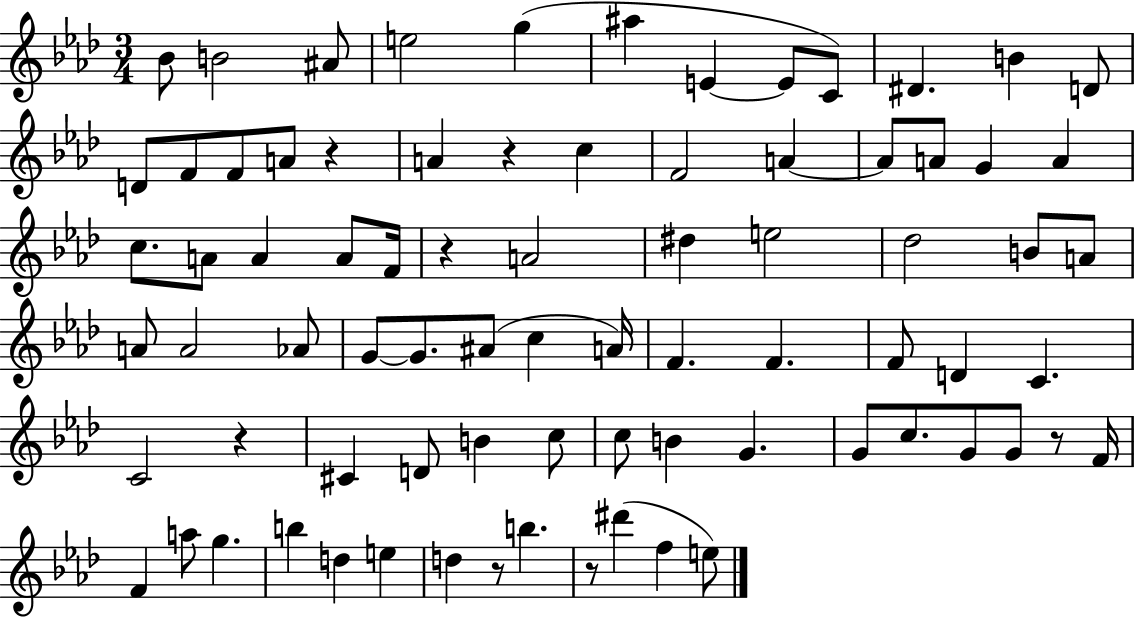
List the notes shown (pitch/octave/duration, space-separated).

Bb4/e B4/h A#4/e E5/h G5/q A#5/q E4/q E4/e C4/e D#4/q. B4/q D4/e D4/e F4/e F4/e A4/e R/q A4/q R/q C5/q F4/h A4/q A4/e A4/e G4/q A4/q C5/e. A4/e A4/q A4/e F4/s R/q A4/h D#5/q E5/h Db5/h B4/e A4/e A4/e A4/h Ab4/e G4/e G4/e. A#4/e C5/q A4/s F4/q. F4/q. F4/e D4/q C4/q. C4/h R/q C#4/q D4/e B4/q C5/e C5/e B4/q G4/q. G4/e C5/e. G4/e G4/e R/e F4/s F4/q A5/e G5/q. B5/q D5/q E5/q D5/q R/e B5/q. R/e D#6/q F5/q E5/e